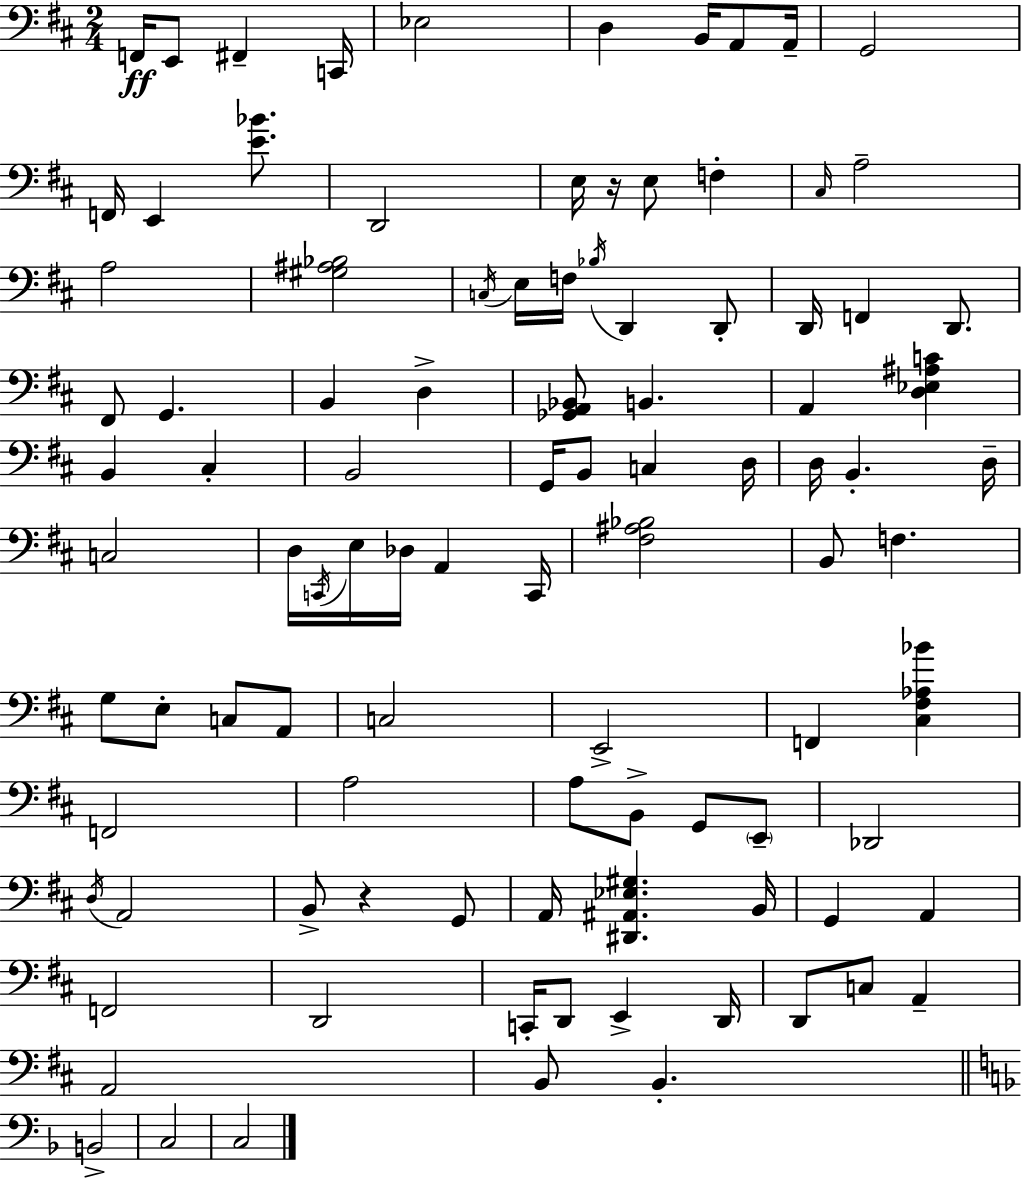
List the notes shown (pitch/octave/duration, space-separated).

F2/s E2/e F#2/q C2/s Eb3/h D3/q B2/s A2/e A2/s G2/h F2/s E2/q [E4,Bb4]/e. D2/h E3/s R/s E3/e F3/q {C#3/s} A3/h A3/h [G#3,A#3,Bb3]/h {C3/s} E3/s F3/s {Bb3/s} D2/q D2/e D2/s F2/q D2/e. F#2/e G2/q. B2/q D3/q [Gb2,A2,Bb2]/e B2/q. A2/q [D3,Eb3,A#3,C4]/q B2/q C#3/q B2/h G2/s B2/e C3/q D3/s D3/s B2/q. D3/s C3/h D3/s {C2/s} E3/s Db3/s A2/q C2/s [F#3,A#3,Bb3]/h B2/e F3/q. G3/e E3/e C3/e A2/e C3/h E2/h F2/q [C#3,F#3,Ab3,Bb4]/q F2/h A3/h A3/e B2/e G2/e E2/e Db2/h {D3/s} A2/h B2/e R/q G2/e A2/s [D#2,A#2,Eb3,G#3]/q. B2/s G2/q A2/q F2/h D2/h C2/s D2/e E2/q D2/s D2/e C3/e A2/q A2/h B2/e B2/q. B2/h C3/h C3/h